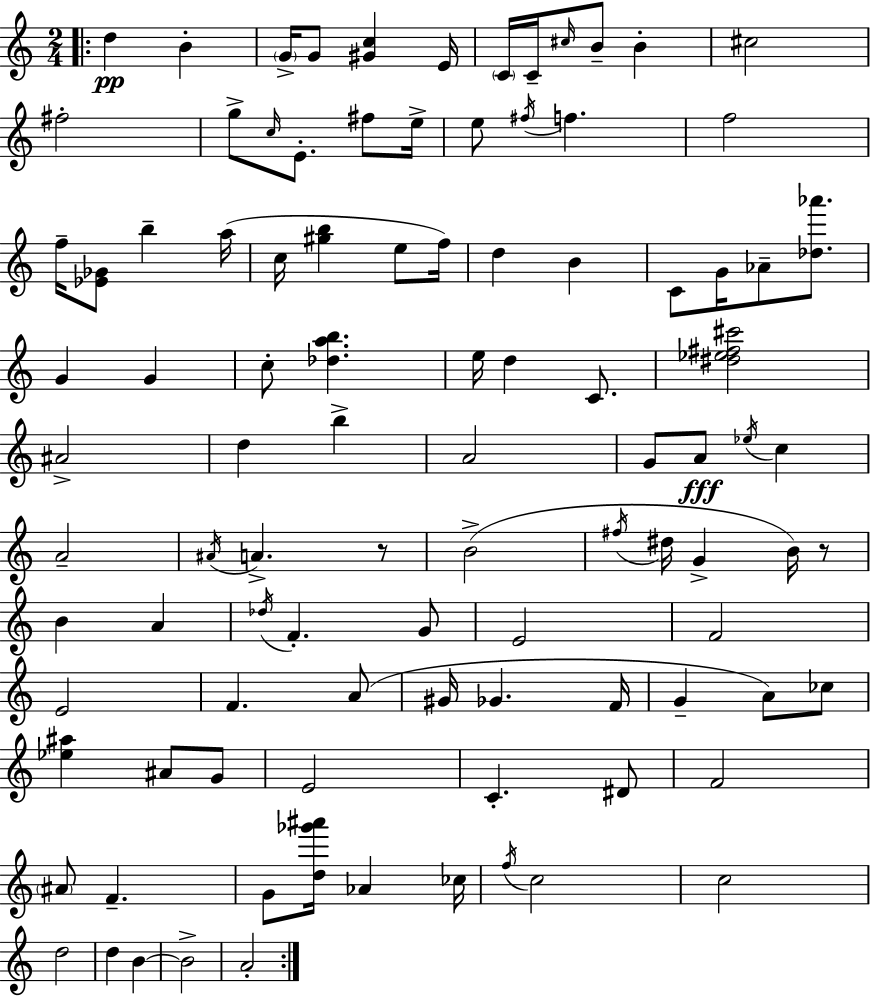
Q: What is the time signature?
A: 2/4